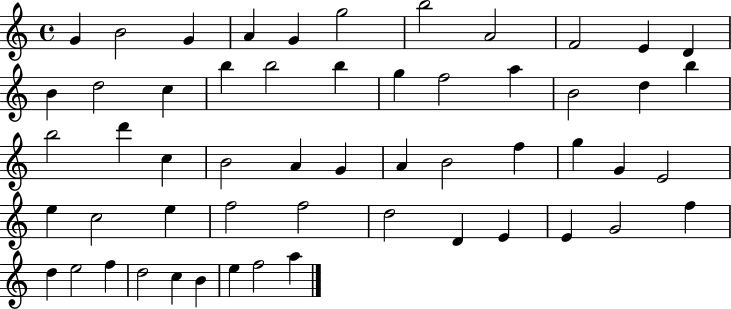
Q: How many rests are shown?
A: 0